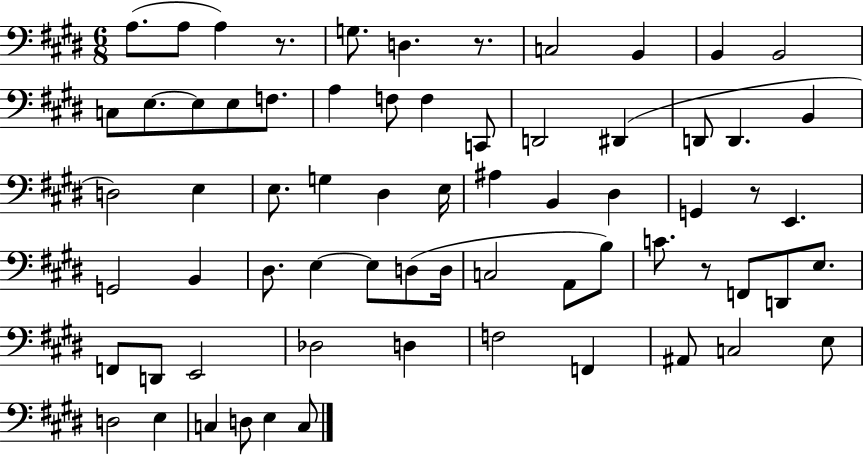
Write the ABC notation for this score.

X:1
T:
M:6/8
L:1/8
K:E clef=bass
(A,3/2 A, A,2) z3/2 | =G,3/2 =D,3 z3/2 | =C,4 B,,2 | B,,2 B,,4 |
=C, E,3/2- E, E, =F,3/2 | A,2 =F, =F,2 =C,, | =D,,4 (^D,,2 | =D,, =D,,3 B,,2 |
=D,4) E,2 | E,3/2 =G,2 D,2 E,/2 | ^A,2 B,,2 D,2 | =G,,2 z E,,3 |
=G,,4 B,,2 | D,3/2 E,2- E, (=D, =D,/2 | =C,4 A,, B,) | =C3/2 z =F,, =D,, E,3/2 |
=F,, =D,, E,,4 | _D,4 =D,2 | =F,4 =F,,2 | ^A,, =C,4 E, |
=D,4 E,2 | =C,2 =D, E,2 =C, |]